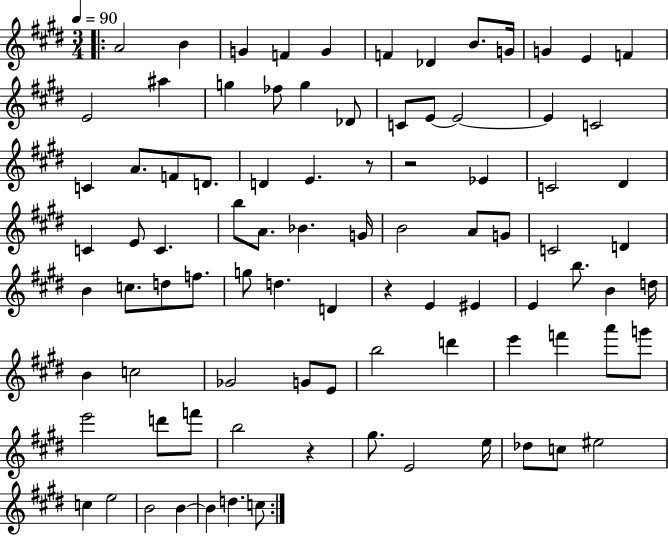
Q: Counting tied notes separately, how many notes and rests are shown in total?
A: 89